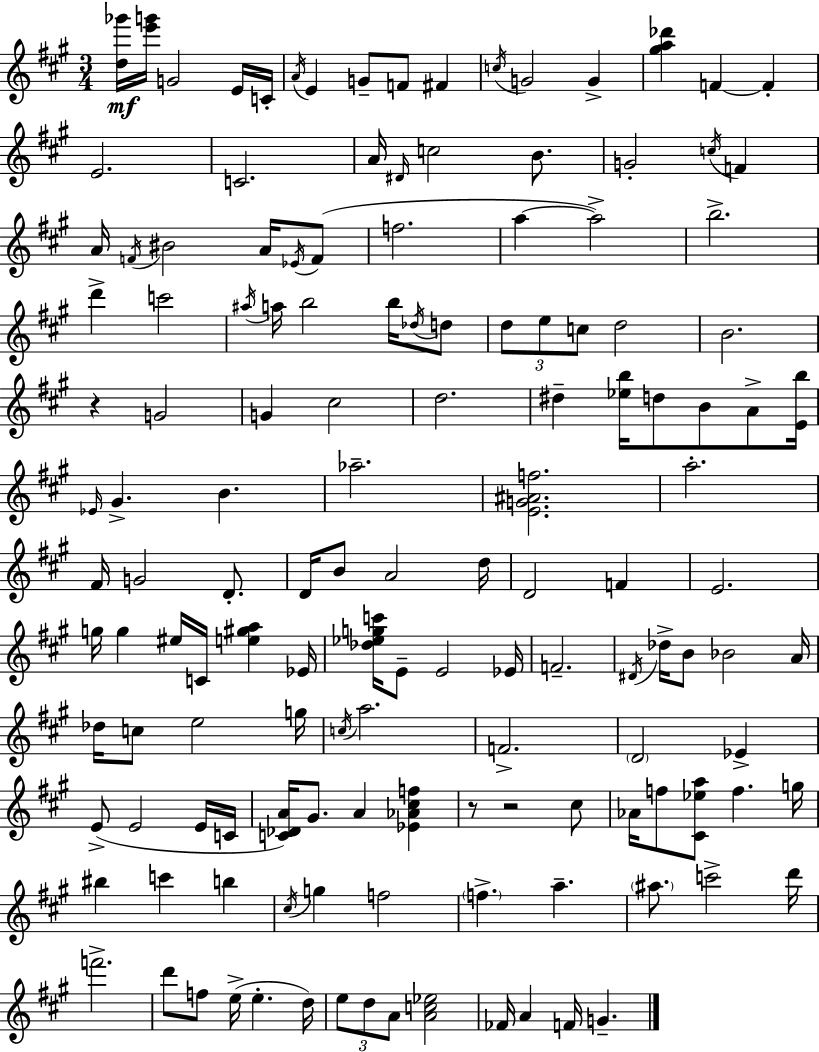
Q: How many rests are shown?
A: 3